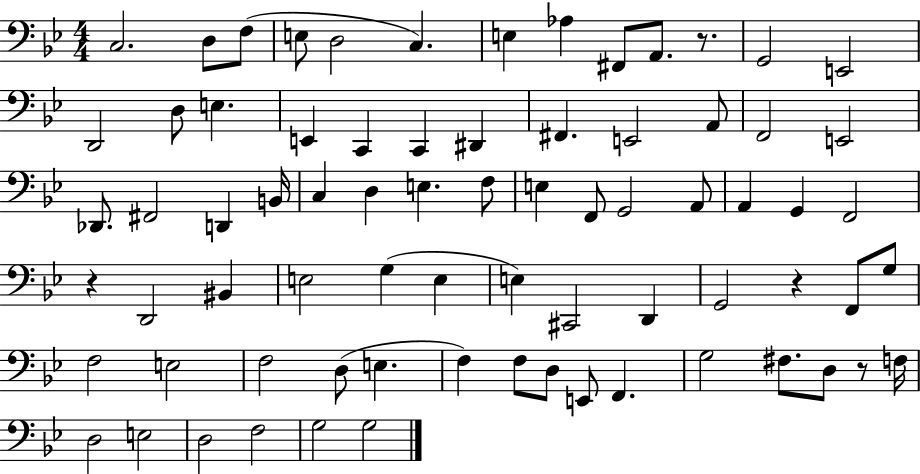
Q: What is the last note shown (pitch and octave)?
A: G3